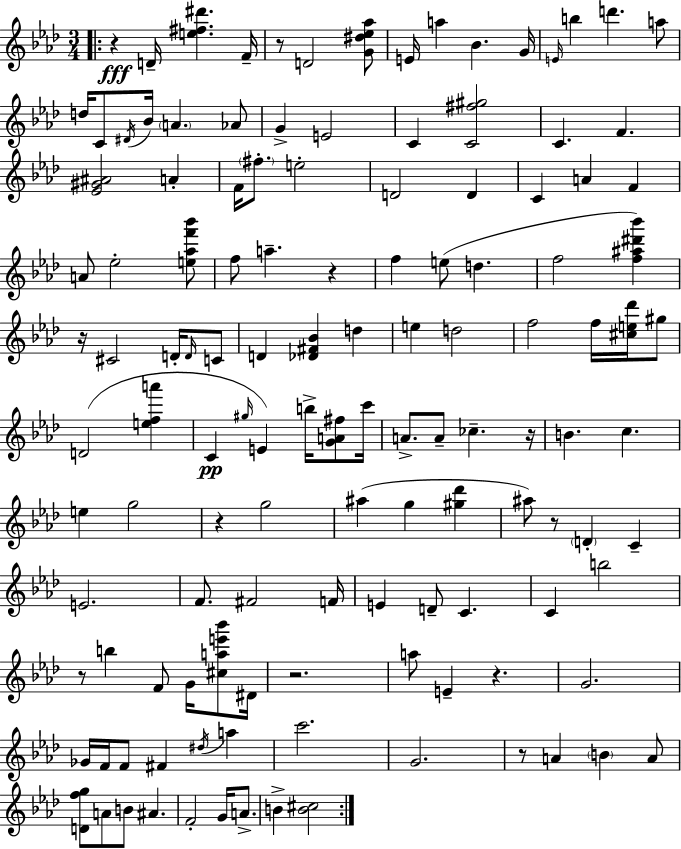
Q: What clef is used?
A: treble